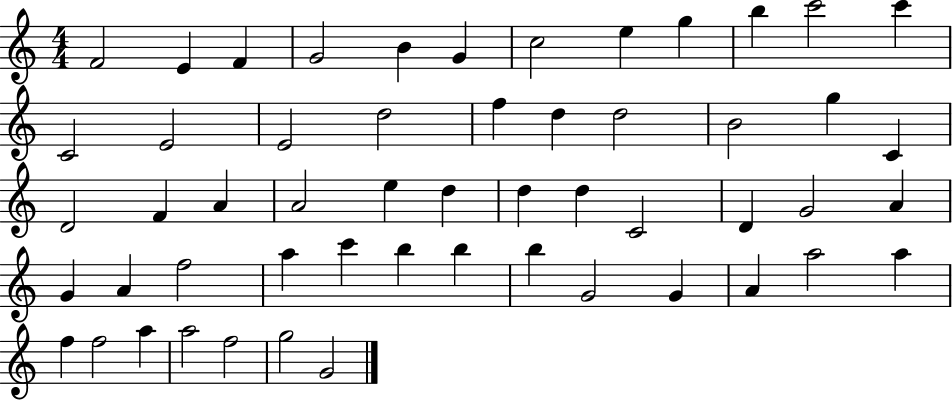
F4/h E4/q F4/q G4/h B4/q G4/q C5/h E5/q G5/q B5/q C6/h C6/q C4/h E4/h E4/h D5/h F5/q D5/q D5/h B4/h G5/q C4/q D4/h F4/q A4/q A4/h E5/q D5/q D5/q D5/q C4/h D4/q G4/h A4/q G4/q A4/q F5/h A5/q C6/q B5/q B5/q B5/q G4/h G4/q A4/q A5/h A5/q F5/q F5/h A5/q A5/h F5/h G5/h G4/h